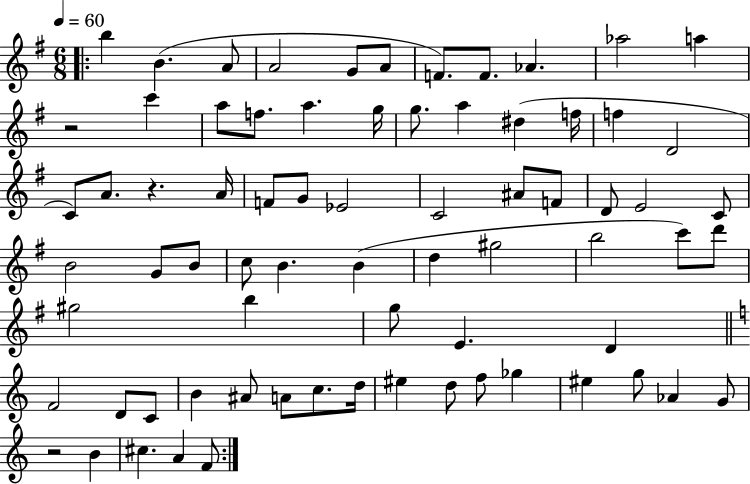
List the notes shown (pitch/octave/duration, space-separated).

B5/q B4/q. A4/e A4/h G4/e A4/e F4/e. F4/e. Ab4/q. Ab5/h A5/q R/h C6/q A5/e F5/e. A5/q. G5/s G5/e. A5/q D#5/q F5/s F5/q D4/h C4/e A4/e. R/q. A4/s F4/e G4/e Eb4/h C4/h A#4/e F4/e D4/e E4/h C4/e B4/h G4/e B4/e C5/e B4/q. B4/q D5/q G#5/h B5/h C6/e D6/e G#5/h B5/q G5/e E4/q. D4/q F4/h D4/e C4/e B4/q A#4/e A4/e C5/e. D5/s E#5/q D5/e F5/e Gb5/q E#5/q G5/e Ab4/q G4/e R/h B4/q C#5/q. A4/q F4/e